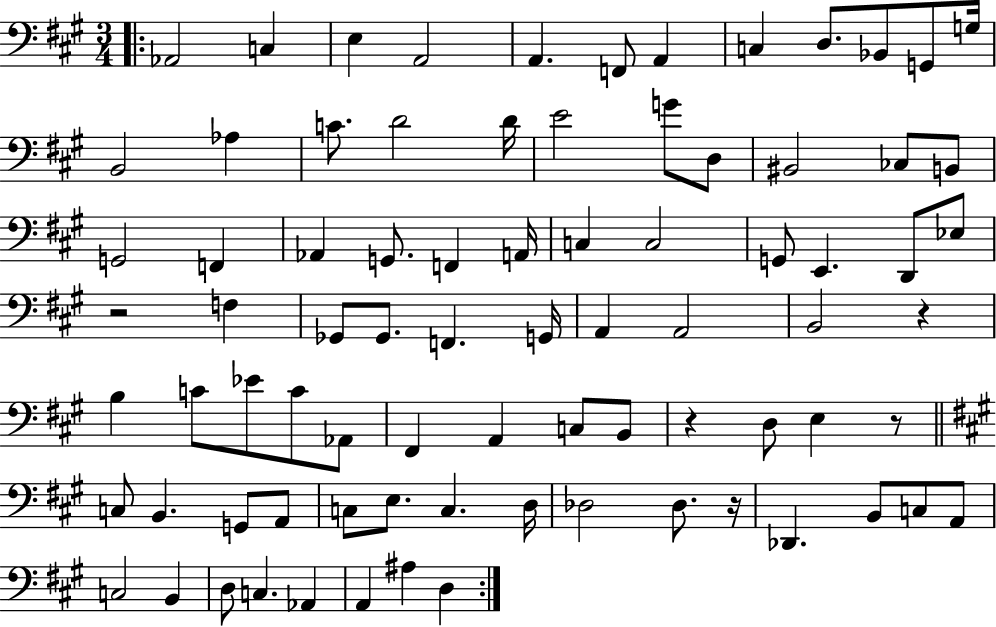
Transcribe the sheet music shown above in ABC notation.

X:1
T:
M:3/4
L:1/8
K:A clef=bass
|: _A,,4 =C,2 | E,2 A,,4 | A,,3 =F,, A,,2 | =C,2 D,3/2 _B,, =G,, =G,/2 |
B,,4 _A,2 | =C3/2 D4 D/2 | E4 =G D, | ^B,,4 _C, =B,, |
=G,,4 =F,,2 | _A,,2 =G,,3/2 =F,,2 =A,,/2 | =C,2 =C,4 | =G,, E,,3 D,, _E, |
z4 =F,2 | _G,, _G,,3/2 =F,,3 =G,,/2 | A,,2 A,,4 | B,,4 z2 |
B,2 =C _E =C _A,, | F,,2 A,,2 =C, B,, | z2 D, E,2 z ||
K:A clef=bass
=C, B,,3 =G,, A,, | =C, E,3/2 =C,3 D,/2 | _D,4 _D,3/2 z/2 | _D,,3 B,, =C, A,, |
=C,4 B,,2 | D, =C,3 _A,,2 | A,,2 ^A,2 D,2 :|